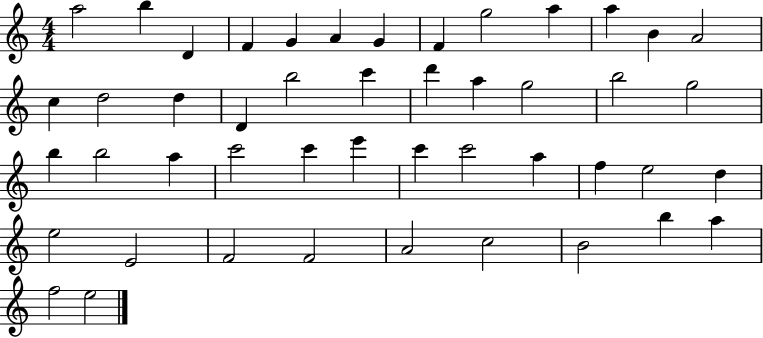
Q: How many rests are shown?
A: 0